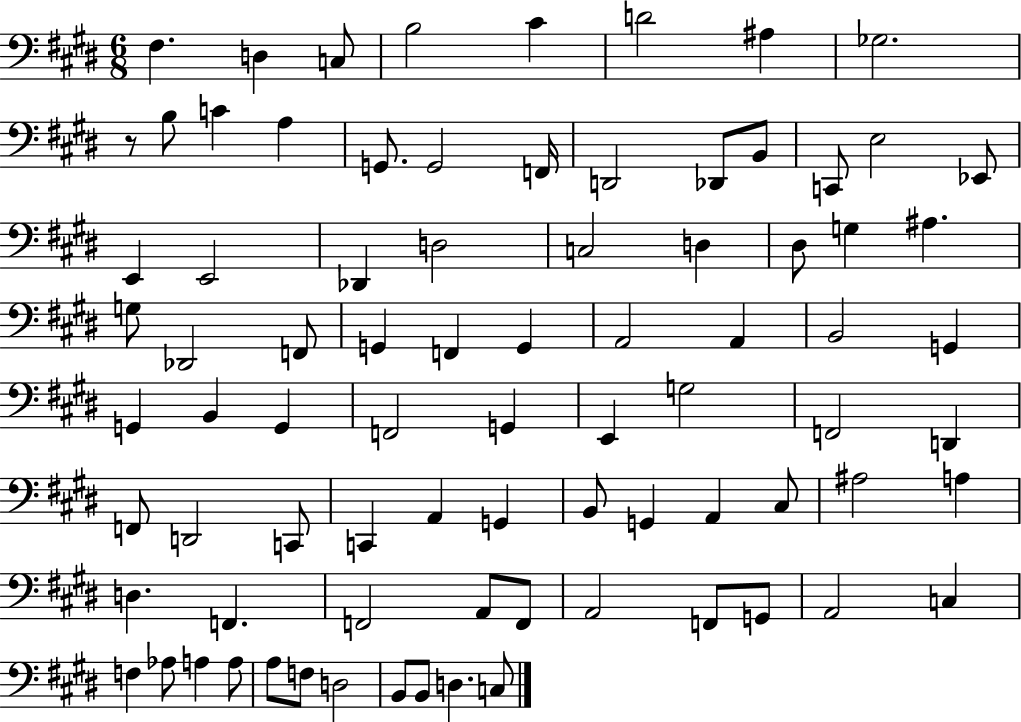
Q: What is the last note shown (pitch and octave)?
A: C3